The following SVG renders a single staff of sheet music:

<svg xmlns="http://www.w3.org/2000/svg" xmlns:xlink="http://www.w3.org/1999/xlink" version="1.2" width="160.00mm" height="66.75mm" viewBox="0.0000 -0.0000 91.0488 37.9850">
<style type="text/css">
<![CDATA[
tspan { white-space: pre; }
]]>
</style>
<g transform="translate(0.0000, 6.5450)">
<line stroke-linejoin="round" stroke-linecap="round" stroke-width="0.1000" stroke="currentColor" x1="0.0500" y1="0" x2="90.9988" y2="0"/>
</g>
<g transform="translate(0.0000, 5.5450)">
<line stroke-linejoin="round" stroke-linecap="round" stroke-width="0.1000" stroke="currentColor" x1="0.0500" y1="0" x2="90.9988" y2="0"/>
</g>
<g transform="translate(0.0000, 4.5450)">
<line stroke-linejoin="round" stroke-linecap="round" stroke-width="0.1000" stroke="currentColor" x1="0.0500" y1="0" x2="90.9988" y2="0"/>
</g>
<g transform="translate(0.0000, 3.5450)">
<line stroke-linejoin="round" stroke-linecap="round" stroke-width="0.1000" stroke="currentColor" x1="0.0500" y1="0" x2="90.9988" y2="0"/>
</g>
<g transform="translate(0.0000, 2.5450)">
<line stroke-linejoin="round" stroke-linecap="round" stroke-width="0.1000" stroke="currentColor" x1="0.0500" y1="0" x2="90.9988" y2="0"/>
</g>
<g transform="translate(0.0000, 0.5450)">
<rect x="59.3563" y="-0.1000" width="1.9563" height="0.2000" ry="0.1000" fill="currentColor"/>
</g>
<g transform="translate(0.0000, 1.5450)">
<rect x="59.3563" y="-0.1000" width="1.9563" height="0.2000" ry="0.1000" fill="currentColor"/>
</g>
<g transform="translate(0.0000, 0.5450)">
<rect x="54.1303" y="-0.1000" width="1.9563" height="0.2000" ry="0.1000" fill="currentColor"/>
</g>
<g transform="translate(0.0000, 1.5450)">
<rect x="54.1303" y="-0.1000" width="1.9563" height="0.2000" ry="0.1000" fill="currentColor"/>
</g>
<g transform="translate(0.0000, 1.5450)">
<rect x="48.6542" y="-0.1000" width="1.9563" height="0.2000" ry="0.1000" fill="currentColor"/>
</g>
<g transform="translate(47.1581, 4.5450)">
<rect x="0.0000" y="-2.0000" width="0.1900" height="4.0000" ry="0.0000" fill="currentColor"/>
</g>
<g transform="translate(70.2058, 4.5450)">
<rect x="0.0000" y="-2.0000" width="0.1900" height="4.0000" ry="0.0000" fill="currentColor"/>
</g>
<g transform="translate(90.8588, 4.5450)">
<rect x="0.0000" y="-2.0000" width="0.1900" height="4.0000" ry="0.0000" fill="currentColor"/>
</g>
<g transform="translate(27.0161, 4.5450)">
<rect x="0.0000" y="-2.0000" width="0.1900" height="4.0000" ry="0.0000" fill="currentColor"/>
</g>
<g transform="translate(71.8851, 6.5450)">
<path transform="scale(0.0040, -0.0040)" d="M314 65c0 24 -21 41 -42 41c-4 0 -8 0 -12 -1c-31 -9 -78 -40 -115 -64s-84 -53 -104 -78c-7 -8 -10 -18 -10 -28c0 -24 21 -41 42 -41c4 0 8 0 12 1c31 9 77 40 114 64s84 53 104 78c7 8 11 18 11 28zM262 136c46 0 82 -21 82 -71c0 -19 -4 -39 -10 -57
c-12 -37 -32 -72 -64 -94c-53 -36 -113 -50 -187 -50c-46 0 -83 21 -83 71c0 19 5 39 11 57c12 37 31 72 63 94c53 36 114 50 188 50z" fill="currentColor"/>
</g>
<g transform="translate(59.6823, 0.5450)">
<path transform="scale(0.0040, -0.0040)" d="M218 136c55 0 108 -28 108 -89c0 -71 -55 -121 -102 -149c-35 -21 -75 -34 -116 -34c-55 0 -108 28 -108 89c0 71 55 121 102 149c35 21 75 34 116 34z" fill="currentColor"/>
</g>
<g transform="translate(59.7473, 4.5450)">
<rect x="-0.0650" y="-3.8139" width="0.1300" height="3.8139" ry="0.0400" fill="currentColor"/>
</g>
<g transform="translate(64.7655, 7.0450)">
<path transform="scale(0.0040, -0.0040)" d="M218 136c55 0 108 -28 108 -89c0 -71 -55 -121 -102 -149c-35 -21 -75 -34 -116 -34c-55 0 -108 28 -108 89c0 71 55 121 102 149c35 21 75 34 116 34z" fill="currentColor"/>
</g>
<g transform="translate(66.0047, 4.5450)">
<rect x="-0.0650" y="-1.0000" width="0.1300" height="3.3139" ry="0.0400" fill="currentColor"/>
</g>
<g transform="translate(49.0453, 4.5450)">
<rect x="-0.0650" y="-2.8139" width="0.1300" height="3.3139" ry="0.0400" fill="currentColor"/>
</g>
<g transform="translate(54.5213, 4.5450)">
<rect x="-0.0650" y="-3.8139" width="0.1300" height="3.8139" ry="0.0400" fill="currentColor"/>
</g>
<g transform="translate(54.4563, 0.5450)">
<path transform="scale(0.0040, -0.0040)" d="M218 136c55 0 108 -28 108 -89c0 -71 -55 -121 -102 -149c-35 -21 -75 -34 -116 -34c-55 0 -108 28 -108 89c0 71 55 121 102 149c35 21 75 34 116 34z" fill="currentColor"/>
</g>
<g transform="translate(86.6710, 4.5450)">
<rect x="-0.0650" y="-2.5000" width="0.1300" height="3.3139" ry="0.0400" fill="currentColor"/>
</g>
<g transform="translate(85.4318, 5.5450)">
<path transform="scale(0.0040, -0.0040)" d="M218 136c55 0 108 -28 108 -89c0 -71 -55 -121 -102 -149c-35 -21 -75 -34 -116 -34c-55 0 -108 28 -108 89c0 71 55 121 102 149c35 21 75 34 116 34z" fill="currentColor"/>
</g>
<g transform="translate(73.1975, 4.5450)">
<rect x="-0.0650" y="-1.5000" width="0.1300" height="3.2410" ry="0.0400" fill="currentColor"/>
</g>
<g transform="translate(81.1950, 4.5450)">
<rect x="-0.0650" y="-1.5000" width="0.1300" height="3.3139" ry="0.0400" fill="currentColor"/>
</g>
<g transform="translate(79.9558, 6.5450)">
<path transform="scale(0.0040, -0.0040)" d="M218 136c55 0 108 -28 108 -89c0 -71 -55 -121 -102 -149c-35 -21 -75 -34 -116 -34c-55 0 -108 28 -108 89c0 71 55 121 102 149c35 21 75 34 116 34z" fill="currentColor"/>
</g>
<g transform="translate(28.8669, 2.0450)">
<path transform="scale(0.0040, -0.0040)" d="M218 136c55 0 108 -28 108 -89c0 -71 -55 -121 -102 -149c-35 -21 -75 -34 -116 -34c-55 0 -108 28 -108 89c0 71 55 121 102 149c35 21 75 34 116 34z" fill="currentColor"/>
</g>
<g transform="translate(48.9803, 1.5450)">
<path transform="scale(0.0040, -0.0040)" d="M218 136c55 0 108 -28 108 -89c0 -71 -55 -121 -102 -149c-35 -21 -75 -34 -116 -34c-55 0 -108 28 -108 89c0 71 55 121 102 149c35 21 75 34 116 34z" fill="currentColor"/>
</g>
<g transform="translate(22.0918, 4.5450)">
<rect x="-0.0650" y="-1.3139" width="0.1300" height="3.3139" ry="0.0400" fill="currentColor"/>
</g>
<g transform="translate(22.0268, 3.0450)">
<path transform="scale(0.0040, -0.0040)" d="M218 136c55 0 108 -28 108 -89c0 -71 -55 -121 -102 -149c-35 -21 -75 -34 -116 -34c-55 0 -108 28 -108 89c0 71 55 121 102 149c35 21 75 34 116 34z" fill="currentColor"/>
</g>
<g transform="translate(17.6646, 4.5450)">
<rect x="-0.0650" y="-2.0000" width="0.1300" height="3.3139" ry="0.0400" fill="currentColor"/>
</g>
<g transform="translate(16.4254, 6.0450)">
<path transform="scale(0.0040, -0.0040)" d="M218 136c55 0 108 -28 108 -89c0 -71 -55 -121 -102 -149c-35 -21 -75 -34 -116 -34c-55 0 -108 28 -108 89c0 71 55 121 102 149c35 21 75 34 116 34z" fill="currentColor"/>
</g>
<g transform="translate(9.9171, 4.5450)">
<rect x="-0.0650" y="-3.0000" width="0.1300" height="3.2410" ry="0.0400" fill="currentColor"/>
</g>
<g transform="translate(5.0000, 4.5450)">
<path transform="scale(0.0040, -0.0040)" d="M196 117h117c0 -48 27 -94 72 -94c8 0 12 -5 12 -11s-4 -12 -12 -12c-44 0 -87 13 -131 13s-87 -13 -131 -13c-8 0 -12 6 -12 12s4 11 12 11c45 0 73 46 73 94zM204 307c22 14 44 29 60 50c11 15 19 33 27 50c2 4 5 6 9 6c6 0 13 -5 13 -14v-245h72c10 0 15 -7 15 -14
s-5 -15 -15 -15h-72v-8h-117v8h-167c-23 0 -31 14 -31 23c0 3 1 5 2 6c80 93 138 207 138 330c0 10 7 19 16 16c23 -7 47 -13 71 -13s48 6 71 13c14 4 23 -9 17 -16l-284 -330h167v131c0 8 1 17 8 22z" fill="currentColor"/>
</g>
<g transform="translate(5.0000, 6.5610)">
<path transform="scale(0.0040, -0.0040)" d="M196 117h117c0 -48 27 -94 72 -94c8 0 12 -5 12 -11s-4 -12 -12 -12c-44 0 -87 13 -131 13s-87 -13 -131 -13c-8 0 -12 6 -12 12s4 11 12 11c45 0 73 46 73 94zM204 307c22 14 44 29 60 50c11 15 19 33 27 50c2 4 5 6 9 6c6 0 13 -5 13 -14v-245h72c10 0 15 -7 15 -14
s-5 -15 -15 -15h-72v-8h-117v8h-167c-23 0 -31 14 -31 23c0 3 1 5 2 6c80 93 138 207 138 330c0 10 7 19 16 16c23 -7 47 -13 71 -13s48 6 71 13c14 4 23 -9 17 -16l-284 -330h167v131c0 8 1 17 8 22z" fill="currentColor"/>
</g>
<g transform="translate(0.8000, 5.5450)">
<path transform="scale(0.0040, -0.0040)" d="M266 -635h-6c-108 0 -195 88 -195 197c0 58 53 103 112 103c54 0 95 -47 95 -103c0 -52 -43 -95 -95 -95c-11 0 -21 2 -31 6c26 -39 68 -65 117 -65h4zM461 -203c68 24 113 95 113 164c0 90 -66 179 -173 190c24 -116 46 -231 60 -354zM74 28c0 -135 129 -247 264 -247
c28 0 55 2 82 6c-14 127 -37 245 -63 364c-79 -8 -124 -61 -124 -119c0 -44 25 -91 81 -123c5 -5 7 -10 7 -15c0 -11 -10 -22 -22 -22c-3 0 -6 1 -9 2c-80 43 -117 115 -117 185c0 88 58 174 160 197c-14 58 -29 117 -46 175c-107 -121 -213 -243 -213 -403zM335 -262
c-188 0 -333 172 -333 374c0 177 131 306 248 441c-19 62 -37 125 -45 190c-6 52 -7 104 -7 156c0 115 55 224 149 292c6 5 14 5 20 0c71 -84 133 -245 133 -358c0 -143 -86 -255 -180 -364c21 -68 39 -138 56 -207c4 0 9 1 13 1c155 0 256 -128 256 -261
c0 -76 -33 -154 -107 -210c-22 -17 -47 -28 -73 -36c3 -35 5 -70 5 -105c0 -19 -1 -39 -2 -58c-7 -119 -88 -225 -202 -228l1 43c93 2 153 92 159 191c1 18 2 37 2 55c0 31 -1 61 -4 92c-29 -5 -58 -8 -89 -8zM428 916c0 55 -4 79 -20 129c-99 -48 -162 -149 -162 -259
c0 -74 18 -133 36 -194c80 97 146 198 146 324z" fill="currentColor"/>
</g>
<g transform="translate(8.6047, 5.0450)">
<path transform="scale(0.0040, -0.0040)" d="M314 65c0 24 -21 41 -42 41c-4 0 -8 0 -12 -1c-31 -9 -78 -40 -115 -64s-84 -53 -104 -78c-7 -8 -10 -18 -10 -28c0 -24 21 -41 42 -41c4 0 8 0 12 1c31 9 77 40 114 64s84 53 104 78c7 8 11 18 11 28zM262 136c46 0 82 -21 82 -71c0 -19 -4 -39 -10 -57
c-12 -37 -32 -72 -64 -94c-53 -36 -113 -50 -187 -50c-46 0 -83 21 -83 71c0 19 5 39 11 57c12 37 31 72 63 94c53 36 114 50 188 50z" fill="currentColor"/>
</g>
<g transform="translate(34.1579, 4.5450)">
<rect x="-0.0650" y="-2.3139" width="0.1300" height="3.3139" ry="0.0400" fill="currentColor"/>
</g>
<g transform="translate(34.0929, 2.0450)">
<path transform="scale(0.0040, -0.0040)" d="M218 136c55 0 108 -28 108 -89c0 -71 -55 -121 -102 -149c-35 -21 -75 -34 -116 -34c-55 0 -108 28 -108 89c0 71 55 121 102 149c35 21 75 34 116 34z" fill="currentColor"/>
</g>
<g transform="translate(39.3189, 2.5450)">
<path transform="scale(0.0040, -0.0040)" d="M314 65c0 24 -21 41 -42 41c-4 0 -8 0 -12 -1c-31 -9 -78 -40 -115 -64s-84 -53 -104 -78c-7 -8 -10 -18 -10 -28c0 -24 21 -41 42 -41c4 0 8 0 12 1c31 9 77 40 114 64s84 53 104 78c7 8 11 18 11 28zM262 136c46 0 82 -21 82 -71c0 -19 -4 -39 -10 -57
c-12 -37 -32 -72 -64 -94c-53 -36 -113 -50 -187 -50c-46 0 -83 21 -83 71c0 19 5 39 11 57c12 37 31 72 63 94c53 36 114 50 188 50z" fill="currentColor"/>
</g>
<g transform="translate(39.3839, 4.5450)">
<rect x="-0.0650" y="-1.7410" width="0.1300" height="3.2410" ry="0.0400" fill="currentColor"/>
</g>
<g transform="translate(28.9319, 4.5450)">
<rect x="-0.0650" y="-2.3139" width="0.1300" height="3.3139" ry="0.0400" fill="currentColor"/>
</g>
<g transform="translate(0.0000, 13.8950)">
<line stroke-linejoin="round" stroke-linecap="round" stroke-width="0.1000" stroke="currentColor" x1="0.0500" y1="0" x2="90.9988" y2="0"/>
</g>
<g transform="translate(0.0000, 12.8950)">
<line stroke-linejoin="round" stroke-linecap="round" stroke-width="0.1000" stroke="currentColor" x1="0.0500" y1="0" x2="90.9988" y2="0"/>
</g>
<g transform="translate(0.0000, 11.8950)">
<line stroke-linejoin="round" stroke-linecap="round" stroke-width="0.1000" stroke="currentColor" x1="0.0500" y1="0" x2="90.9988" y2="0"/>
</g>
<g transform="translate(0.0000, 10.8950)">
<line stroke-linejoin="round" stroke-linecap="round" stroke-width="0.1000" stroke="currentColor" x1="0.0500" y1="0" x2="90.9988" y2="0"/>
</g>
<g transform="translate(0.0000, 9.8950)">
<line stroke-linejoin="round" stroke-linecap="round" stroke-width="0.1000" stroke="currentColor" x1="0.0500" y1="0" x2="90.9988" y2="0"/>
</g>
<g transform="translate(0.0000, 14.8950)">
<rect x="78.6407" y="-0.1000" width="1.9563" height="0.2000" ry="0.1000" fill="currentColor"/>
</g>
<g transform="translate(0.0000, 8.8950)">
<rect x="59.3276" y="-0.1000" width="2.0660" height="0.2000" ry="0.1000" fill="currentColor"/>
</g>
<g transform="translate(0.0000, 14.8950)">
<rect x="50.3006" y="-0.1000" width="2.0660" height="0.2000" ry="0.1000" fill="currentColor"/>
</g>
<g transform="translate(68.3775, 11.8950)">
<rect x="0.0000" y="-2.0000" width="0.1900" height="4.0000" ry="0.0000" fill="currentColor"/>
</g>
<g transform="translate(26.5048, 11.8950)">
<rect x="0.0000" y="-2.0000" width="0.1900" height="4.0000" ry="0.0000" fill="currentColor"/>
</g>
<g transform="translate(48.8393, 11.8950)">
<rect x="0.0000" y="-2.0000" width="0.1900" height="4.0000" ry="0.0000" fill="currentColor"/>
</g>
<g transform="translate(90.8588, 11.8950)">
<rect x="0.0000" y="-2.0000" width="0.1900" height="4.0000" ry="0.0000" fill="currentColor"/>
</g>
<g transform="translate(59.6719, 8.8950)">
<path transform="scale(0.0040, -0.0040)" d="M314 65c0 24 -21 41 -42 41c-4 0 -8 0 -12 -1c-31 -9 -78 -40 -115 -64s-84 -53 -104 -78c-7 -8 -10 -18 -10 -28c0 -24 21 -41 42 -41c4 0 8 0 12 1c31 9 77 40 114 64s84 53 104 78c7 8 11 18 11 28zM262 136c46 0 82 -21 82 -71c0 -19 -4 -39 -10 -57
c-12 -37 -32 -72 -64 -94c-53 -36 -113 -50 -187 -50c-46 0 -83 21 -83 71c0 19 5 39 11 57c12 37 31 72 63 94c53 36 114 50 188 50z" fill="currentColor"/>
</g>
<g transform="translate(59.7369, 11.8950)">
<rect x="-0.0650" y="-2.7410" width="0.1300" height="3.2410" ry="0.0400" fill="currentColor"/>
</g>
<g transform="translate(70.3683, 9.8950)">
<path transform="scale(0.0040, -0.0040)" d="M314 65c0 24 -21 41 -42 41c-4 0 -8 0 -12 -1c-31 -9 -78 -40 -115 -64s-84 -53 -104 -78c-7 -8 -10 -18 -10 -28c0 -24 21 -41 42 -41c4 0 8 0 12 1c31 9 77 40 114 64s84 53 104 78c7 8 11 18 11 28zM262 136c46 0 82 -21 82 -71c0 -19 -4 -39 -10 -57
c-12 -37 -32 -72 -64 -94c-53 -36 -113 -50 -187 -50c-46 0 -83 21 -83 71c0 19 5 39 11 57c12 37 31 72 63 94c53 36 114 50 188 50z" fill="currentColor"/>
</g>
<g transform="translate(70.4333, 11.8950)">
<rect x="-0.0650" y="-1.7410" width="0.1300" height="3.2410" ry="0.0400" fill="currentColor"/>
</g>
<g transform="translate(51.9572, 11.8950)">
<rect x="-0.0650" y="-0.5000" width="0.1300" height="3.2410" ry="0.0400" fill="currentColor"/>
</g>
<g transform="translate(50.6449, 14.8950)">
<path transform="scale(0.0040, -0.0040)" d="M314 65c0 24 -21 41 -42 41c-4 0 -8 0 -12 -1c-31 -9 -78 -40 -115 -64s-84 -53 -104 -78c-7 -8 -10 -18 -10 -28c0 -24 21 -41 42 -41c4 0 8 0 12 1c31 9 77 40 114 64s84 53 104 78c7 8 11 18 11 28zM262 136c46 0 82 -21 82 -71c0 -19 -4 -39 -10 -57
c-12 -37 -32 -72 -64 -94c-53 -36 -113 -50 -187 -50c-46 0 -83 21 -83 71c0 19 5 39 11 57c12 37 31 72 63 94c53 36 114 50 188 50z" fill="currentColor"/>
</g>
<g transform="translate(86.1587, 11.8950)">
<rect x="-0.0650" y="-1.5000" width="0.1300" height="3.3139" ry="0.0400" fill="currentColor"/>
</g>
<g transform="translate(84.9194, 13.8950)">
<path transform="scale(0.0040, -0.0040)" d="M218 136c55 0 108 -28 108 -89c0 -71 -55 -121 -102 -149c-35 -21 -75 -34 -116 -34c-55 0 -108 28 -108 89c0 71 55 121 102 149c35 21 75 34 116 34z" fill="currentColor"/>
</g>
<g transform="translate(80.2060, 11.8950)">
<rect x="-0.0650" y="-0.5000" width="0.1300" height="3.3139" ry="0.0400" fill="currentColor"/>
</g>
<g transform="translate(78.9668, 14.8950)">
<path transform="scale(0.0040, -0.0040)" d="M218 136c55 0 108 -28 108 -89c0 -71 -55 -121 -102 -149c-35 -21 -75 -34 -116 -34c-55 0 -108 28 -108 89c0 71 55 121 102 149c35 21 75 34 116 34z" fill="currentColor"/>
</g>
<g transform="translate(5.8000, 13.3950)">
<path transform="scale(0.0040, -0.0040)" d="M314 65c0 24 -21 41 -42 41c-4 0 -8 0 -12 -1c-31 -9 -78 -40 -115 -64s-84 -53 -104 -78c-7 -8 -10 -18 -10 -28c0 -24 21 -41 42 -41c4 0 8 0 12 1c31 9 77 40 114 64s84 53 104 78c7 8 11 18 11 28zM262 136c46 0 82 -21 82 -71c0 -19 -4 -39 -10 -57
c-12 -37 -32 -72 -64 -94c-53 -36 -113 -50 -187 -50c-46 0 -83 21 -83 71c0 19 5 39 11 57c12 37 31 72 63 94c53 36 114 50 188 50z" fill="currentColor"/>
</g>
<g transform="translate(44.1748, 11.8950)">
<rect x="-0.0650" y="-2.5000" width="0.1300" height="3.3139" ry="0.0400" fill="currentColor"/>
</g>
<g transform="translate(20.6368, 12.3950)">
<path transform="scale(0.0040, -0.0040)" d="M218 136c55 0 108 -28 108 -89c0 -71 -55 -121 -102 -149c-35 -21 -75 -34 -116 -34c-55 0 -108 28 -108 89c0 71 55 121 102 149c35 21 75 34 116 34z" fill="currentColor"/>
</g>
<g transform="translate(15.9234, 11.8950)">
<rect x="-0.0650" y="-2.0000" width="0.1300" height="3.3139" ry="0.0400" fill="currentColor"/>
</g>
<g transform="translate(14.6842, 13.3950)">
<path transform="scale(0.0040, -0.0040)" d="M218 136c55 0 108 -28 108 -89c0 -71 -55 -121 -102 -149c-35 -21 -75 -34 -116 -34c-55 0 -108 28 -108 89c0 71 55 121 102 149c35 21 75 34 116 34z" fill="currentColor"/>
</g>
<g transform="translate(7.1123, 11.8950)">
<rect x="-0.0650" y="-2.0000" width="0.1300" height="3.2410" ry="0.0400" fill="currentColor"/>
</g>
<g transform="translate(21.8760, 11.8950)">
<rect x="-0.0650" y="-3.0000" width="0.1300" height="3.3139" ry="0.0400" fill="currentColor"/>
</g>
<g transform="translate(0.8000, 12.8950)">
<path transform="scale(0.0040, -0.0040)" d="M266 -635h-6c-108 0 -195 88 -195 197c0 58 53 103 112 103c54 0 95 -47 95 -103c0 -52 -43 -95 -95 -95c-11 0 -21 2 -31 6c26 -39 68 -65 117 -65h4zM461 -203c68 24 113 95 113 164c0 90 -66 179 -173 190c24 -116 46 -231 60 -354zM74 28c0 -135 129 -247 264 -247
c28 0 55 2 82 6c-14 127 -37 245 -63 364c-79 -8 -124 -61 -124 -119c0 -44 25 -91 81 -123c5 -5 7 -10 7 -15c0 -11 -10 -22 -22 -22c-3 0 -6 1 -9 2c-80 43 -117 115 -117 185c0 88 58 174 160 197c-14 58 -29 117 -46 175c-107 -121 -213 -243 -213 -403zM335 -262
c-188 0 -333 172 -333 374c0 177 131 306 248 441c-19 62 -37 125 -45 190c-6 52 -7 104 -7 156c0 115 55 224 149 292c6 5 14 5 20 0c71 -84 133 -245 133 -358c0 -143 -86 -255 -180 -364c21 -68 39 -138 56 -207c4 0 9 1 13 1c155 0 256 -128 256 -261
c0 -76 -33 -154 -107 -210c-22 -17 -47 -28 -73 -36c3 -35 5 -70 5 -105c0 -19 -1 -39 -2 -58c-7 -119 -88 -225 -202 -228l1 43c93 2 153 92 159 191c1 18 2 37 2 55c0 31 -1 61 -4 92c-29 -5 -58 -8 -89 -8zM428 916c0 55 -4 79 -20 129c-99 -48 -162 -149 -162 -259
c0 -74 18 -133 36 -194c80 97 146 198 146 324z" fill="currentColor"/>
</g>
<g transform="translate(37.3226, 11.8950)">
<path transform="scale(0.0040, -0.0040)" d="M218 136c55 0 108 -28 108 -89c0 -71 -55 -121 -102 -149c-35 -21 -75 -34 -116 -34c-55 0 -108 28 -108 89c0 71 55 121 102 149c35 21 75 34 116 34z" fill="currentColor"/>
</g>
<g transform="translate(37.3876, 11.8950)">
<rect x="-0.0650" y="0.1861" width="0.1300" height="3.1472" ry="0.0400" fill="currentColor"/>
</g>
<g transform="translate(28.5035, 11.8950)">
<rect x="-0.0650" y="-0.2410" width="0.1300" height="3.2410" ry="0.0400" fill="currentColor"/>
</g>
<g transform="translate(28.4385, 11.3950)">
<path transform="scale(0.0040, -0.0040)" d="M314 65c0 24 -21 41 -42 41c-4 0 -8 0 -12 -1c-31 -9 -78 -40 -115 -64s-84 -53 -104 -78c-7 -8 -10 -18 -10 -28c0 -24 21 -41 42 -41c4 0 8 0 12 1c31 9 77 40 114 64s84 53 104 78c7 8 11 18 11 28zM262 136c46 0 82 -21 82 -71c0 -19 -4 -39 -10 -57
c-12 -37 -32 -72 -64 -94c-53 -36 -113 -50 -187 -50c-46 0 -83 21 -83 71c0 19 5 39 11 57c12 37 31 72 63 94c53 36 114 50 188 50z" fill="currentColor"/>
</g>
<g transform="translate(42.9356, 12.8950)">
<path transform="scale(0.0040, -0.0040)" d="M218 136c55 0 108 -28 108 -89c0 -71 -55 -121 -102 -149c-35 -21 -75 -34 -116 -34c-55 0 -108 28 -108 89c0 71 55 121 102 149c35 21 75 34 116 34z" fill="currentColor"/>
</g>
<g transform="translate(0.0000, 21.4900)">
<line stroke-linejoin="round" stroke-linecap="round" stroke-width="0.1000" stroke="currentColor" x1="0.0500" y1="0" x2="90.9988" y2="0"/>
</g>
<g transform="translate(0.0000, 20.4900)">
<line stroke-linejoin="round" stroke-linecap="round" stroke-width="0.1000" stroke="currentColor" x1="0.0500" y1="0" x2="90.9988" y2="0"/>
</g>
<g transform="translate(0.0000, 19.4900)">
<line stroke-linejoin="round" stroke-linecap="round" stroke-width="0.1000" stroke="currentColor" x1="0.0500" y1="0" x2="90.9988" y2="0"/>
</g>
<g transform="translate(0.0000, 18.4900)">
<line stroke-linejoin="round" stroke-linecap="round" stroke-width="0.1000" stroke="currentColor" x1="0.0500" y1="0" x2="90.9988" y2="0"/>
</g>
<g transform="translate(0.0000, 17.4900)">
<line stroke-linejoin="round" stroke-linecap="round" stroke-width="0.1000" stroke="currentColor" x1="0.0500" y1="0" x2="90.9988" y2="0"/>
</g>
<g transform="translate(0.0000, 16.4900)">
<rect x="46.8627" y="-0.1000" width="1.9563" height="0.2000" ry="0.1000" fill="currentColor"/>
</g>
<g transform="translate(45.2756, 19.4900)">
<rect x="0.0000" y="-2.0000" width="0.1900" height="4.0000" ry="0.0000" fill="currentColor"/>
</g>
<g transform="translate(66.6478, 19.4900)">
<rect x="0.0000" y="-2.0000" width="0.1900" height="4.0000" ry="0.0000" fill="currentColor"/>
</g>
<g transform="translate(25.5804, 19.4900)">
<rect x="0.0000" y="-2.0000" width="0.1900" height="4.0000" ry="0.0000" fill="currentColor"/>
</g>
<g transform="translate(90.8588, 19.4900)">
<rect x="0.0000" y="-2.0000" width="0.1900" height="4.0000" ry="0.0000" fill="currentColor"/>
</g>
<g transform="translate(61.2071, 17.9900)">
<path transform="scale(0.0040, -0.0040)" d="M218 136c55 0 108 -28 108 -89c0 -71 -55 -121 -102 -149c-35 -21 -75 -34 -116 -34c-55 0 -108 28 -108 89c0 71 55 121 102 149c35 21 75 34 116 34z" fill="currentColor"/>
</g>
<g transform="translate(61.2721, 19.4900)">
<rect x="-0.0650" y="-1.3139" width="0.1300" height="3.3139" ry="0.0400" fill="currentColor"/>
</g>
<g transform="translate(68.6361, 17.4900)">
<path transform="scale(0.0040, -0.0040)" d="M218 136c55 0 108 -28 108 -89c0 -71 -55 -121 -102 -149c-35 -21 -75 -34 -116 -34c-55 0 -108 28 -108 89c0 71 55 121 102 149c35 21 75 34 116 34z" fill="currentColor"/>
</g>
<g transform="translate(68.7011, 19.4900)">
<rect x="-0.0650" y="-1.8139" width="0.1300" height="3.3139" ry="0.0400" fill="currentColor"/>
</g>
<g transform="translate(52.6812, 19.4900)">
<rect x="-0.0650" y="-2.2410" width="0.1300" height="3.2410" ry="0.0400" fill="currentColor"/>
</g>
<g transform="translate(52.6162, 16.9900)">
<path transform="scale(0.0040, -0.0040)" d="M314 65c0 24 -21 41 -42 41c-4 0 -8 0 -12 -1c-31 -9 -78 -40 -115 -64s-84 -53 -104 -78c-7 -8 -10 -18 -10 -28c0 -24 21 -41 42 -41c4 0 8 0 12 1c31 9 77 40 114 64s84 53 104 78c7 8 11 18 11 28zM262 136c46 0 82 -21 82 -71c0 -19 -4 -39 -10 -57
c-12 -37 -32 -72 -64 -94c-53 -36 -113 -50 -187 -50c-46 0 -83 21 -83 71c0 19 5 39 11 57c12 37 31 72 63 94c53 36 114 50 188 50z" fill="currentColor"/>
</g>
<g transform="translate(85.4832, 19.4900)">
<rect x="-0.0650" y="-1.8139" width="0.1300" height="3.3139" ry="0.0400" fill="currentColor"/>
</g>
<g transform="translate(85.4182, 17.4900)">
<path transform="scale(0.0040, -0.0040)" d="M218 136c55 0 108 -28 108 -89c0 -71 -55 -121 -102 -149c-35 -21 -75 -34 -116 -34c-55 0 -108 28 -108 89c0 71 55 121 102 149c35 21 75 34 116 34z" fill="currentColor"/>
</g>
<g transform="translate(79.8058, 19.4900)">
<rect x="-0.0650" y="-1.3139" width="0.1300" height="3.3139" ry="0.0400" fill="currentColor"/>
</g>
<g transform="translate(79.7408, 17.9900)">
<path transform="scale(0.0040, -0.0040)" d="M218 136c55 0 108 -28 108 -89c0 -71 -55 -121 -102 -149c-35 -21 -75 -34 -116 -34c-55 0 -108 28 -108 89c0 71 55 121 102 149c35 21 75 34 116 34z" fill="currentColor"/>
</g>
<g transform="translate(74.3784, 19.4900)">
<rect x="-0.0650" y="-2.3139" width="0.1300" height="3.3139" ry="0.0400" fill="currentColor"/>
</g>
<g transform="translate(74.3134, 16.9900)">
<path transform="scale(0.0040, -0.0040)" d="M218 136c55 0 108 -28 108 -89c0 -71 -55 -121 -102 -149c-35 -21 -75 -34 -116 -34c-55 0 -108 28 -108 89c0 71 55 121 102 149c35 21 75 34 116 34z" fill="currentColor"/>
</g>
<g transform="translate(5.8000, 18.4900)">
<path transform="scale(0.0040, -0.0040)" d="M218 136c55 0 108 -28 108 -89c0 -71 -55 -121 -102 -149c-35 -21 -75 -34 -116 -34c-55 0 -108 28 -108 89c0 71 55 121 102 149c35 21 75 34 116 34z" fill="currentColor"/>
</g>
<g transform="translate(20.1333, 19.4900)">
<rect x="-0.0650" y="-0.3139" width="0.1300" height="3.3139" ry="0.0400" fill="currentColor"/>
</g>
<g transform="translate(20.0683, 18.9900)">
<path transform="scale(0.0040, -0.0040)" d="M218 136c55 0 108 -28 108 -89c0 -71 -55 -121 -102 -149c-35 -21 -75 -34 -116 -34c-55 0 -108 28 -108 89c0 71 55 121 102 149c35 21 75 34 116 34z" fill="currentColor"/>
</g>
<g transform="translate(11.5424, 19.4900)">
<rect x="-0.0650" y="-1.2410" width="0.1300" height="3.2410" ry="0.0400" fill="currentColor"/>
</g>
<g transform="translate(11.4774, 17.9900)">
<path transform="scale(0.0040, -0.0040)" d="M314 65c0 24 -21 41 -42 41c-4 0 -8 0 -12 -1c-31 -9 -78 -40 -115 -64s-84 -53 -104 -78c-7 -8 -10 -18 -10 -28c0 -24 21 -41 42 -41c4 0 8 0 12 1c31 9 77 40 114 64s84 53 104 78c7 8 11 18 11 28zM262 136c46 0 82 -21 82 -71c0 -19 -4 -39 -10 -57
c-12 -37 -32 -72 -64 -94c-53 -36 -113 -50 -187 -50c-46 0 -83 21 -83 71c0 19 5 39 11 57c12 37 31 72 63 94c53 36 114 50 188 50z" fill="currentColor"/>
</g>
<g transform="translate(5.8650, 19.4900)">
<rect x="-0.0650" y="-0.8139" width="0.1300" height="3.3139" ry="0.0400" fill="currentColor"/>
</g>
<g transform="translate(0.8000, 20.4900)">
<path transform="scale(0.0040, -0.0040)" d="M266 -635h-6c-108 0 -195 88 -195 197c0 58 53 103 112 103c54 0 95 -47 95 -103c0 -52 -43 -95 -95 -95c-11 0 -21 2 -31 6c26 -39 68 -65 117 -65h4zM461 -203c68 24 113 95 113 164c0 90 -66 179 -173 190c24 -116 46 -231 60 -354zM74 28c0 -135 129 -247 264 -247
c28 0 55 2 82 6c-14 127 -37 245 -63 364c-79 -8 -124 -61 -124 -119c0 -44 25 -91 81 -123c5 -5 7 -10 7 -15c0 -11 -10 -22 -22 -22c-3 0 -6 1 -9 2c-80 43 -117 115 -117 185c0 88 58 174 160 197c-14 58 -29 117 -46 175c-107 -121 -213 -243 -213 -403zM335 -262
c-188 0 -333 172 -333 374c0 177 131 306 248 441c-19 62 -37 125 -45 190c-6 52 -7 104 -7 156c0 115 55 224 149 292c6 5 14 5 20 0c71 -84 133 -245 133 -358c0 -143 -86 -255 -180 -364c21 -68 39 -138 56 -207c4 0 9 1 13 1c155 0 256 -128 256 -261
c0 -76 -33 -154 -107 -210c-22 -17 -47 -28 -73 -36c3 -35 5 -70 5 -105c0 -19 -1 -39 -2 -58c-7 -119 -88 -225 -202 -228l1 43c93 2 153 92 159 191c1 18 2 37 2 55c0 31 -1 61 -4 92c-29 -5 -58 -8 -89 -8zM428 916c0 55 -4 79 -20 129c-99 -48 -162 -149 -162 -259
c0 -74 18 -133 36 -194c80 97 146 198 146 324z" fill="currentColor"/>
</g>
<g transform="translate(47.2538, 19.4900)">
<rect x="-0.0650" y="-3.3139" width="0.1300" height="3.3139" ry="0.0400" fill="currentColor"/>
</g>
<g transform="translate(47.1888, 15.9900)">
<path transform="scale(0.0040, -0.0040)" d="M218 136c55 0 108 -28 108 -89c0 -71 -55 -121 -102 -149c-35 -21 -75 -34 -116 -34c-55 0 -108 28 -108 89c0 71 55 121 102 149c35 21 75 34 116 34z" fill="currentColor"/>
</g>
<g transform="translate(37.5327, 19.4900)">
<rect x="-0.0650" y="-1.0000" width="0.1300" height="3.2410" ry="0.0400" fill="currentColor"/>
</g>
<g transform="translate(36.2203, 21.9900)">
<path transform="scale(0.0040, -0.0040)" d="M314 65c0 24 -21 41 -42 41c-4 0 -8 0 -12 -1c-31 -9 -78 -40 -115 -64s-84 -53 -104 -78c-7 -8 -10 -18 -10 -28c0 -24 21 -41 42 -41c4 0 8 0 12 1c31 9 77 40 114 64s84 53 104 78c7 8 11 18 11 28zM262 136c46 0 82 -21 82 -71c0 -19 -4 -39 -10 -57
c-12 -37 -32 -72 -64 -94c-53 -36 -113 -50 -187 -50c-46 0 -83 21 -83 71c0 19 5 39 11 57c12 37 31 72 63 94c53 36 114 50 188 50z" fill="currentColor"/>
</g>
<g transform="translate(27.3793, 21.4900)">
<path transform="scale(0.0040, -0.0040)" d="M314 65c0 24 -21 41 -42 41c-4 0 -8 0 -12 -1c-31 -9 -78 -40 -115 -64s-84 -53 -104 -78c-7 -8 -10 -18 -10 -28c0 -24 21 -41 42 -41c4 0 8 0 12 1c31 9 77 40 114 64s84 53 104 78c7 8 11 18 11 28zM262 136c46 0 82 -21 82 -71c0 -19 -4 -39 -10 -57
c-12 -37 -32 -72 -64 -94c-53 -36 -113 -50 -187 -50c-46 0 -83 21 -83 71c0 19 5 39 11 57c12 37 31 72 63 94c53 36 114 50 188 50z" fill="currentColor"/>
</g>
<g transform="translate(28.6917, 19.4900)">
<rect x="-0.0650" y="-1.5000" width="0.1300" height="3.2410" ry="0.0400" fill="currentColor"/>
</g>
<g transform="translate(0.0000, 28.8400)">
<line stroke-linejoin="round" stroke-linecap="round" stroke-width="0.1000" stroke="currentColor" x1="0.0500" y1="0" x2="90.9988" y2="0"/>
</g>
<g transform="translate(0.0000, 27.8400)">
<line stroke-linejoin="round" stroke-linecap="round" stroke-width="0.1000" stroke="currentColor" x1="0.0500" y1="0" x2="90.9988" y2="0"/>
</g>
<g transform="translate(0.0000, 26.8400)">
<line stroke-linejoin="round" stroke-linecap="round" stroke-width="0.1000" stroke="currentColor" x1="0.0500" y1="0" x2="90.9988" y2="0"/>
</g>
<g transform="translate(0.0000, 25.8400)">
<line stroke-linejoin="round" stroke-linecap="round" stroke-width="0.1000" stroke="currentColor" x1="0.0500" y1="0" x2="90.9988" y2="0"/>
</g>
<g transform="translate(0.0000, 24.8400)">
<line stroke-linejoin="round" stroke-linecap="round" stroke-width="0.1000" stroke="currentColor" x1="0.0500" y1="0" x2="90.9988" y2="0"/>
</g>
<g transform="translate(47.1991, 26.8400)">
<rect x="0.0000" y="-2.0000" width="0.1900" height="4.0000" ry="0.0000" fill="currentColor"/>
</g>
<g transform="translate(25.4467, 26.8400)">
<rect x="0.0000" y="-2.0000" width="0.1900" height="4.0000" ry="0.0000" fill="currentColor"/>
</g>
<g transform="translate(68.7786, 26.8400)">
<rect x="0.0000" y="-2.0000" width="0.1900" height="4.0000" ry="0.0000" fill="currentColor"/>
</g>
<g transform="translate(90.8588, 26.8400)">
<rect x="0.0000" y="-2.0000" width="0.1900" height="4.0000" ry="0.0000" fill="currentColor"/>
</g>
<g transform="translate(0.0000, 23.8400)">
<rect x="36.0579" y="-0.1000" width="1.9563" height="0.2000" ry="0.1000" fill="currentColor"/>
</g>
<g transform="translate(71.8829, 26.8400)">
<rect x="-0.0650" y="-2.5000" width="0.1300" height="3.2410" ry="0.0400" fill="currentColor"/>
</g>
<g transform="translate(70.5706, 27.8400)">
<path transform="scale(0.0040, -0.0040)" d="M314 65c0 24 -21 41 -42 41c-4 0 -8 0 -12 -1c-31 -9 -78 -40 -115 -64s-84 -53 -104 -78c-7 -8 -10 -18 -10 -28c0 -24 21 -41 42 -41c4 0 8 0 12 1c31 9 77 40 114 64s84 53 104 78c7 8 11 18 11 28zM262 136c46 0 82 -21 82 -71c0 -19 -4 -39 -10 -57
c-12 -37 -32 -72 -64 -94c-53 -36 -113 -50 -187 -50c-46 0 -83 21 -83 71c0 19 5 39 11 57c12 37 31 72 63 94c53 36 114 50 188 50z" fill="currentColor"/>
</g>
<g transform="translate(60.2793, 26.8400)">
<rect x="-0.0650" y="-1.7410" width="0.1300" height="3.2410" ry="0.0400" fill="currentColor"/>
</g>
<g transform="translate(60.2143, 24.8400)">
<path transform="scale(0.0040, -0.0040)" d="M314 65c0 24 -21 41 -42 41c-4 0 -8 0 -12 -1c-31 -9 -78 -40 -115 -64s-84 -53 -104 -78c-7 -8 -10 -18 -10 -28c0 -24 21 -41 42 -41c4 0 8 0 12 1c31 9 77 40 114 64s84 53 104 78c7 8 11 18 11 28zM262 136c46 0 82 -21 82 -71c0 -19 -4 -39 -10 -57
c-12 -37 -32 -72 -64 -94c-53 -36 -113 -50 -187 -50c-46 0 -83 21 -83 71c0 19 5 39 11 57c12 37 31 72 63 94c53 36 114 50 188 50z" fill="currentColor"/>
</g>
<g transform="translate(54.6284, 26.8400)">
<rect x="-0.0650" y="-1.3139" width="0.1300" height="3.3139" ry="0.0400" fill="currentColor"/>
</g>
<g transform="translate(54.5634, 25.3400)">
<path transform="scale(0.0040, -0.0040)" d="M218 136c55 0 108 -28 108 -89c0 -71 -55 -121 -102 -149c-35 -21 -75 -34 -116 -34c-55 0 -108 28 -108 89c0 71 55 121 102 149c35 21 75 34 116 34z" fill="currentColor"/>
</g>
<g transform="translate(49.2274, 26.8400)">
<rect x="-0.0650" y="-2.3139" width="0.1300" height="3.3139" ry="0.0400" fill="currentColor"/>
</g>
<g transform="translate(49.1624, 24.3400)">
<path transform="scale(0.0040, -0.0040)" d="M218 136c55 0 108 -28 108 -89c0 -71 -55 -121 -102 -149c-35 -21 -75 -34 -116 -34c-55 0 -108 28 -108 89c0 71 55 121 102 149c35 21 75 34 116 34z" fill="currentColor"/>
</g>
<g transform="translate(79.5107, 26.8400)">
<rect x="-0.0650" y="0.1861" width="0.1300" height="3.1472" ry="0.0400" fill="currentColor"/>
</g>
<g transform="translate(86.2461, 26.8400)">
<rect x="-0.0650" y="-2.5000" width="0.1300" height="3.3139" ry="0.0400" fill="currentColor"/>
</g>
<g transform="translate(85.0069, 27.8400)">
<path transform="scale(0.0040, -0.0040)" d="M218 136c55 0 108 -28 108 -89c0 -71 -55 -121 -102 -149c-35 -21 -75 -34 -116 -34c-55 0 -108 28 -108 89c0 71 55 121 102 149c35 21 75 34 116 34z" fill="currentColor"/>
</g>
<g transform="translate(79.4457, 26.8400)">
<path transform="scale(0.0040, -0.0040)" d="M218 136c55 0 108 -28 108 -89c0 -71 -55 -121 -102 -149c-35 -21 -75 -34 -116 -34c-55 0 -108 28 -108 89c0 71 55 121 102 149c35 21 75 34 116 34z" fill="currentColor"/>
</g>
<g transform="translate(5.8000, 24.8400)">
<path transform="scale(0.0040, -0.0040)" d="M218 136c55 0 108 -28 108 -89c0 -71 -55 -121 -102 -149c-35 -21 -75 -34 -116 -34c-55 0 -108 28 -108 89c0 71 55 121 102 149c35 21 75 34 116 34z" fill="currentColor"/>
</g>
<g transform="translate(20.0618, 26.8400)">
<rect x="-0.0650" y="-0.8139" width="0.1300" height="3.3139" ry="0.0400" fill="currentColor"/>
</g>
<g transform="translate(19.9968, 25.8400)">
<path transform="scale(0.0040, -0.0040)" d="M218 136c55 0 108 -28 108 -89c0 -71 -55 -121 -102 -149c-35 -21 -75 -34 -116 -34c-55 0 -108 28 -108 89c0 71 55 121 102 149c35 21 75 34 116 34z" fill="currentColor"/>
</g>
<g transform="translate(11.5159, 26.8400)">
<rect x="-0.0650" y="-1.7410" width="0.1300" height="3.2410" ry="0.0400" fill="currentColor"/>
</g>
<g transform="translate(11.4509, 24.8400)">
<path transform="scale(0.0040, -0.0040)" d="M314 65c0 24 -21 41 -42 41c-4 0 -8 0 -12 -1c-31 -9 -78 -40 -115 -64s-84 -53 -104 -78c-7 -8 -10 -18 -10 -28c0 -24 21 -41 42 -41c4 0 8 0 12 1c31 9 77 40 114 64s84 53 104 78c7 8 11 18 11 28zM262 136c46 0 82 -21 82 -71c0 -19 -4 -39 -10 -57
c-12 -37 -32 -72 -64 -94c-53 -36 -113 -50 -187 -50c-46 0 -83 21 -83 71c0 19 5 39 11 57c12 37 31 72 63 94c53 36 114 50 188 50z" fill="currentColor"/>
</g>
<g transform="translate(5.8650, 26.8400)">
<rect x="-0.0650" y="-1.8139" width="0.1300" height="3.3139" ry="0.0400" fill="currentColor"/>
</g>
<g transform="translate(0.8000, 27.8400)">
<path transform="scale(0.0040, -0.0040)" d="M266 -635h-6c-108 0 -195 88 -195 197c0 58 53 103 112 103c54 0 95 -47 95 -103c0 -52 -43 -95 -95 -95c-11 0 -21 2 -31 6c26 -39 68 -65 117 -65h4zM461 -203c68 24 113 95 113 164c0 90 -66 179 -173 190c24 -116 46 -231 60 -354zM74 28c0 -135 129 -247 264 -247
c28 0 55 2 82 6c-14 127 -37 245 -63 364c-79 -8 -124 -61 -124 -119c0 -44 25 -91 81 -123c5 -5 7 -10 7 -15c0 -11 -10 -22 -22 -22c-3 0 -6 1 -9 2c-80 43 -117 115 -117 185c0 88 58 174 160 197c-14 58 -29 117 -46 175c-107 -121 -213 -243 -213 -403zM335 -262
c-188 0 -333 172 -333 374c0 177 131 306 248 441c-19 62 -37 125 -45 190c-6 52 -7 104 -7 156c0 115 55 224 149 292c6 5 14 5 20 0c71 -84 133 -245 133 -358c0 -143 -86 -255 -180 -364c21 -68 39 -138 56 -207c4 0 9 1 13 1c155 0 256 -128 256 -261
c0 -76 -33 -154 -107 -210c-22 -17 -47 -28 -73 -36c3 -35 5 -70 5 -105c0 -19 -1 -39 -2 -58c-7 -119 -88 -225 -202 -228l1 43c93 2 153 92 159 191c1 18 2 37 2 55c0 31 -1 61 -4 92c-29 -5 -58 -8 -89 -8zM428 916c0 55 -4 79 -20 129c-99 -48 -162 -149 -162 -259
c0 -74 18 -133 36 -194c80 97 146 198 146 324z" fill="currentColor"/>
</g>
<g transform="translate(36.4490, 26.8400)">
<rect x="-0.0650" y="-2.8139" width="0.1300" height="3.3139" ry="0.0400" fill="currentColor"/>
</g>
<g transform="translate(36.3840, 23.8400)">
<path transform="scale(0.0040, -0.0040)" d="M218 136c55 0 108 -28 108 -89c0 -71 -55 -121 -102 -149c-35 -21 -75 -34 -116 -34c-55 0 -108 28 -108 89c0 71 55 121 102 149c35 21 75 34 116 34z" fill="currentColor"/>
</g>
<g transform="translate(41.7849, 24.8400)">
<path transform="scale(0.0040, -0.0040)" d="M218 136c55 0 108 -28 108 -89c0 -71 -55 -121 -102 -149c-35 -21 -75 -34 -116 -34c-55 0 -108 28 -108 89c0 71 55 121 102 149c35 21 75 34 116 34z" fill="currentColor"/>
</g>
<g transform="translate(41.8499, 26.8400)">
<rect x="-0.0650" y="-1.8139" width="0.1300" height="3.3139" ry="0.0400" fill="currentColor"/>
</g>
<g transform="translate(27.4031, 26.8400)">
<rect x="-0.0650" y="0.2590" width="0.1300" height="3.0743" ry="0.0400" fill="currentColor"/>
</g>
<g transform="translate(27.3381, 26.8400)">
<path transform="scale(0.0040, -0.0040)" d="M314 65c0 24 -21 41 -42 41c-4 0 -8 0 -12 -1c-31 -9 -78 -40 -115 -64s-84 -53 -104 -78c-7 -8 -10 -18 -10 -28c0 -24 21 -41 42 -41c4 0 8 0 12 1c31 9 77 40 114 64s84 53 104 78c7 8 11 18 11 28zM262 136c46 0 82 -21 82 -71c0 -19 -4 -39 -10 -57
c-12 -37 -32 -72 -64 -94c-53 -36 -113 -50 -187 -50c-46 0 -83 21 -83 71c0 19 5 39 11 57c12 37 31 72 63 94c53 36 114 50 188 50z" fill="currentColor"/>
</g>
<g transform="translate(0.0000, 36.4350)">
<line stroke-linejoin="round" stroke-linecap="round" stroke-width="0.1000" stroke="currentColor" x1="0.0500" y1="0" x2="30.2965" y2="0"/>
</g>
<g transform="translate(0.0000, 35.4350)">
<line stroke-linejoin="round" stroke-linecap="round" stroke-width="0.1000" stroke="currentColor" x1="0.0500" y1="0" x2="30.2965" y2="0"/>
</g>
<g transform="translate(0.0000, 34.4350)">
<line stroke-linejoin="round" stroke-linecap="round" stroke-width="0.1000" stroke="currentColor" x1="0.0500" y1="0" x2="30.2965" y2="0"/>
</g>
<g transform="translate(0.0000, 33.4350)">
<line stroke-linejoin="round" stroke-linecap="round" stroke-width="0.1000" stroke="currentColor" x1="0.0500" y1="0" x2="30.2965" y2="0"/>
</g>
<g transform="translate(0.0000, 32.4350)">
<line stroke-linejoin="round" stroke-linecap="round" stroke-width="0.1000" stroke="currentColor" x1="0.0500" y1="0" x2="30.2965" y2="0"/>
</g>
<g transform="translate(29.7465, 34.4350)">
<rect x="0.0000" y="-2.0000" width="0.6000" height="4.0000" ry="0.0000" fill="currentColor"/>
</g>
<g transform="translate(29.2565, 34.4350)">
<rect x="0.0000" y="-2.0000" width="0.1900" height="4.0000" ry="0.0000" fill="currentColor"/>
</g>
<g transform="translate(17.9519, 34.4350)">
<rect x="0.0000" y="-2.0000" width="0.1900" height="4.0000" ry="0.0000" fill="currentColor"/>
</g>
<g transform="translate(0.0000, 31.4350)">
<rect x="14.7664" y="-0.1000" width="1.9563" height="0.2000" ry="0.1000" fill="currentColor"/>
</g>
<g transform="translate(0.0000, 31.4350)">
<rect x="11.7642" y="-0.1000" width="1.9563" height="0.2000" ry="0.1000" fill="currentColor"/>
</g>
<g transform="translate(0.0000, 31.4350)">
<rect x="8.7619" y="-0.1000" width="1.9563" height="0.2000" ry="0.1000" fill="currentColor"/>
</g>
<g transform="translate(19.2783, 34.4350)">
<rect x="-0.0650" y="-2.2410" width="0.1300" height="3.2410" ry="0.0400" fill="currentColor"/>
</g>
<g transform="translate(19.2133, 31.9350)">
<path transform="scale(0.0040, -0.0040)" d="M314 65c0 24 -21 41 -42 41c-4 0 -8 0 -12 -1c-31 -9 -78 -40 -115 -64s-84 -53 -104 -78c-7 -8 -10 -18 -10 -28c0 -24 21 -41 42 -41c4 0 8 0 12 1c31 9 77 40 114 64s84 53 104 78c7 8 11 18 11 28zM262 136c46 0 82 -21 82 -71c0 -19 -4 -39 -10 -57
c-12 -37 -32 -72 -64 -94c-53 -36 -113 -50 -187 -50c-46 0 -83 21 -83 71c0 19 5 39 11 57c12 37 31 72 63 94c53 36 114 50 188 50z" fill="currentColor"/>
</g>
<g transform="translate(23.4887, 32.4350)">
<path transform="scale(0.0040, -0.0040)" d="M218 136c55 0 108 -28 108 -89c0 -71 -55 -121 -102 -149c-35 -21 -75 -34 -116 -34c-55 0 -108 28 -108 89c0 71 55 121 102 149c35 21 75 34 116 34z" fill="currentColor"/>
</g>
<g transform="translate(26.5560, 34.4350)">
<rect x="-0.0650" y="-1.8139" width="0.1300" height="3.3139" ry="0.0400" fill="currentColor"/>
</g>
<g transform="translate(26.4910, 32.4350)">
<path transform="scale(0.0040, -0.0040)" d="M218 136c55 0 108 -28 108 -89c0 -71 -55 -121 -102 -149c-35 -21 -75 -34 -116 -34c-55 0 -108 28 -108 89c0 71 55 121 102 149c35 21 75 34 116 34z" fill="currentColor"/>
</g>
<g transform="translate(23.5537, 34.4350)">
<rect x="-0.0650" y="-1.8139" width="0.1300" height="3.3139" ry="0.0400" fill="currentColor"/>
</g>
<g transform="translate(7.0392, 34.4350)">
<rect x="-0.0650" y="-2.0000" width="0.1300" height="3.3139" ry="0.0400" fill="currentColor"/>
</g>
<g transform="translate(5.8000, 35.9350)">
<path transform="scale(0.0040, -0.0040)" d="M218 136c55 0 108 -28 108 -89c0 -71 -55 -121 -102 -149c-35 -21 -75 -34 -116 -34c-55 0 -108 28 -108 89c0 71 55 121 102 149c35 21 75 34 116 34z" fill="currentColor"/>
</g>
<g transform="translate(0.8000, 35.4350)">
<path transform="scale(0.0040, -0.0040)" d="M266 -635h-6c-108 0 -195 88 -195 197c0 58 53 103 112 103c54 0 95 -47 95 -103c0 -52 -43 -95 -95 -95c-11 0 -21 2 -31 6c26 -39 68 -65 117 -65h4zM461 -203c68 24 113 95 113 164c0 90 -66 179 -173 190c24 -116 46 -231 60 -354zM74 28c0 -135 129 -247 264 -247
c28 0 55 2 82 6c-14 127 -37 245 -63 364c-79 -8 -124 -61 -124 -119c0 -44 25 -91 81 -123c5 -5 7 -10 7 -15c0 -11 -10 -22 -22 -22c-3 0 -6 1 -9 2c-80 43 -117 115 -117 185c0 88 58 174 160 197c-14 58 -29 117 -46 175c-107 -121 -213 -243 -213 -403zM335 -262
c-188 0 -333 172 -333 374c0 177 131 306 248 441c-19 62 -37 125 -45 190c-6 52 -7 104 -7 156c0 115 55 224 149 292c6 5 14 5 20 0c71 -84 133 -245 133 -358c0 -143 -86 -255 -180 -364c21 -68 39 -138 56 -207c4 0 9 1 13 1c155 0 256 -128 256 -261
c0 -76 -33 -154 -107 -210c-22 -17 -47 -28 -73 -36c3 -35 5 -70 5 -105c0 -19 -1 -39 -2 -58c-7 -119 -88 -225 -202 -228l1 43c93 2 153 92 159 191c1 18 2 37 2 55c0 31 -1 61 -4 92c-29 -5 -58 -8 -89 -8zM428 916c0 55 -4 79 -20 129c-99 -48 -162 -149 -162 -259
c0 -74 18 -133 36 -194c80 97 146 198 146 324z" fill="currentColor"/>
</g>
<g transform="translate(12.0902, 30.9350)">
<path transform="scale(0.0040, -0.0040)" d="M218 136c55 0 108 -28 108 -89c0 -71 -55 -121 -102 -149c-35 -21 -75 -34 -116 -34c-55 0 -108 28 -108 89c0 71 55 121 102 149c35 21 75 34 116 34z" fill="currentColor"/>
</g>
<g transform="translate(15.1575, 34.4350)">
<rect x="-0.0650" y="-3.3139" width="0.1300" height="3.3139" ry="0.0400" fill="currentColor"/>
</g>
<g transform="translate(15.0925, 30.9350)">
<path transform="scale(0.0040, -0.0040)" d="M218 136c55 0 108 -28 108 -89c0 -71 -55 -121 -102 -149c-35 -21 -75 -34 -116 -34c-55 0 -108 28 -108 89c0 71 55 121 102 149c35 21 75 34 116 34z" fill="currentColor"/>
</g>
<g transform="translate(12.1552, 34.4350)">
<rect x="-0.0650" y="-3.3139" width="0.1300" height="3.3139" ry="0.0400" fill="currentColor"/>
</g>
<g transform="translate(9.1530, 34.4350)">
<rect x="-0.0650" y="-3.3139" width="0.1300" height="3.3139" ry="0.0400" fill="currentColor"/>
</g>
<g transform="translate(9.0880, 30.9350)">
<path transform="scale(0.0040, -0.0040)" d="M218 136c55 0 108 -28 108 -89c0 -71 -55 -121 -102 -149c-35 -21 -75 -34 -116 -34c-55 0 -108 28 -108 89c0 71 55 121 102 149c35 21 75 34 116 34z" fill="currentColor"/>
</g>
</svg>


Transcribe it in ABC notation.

X:1
T:
M:4/4
L:1/8
K:C
A4 F2 e2 | g2 g2 f4 | a2 c'2 c'2 D2 | E4 E2 G2 |
F4 F2 A2 | c4 B2 G2 | C4 a4 | f4 C2 E2 |
d2 e4 c2 | E4 D4 | b2 g4 e2 | f2 g2 e2 f2 |
f2 f4 d2 | B4 a2 f2 | g2 e2 f4 | G4 B2 G2 |
F2 b2 b2 b2 | g4 f2 f2 |]